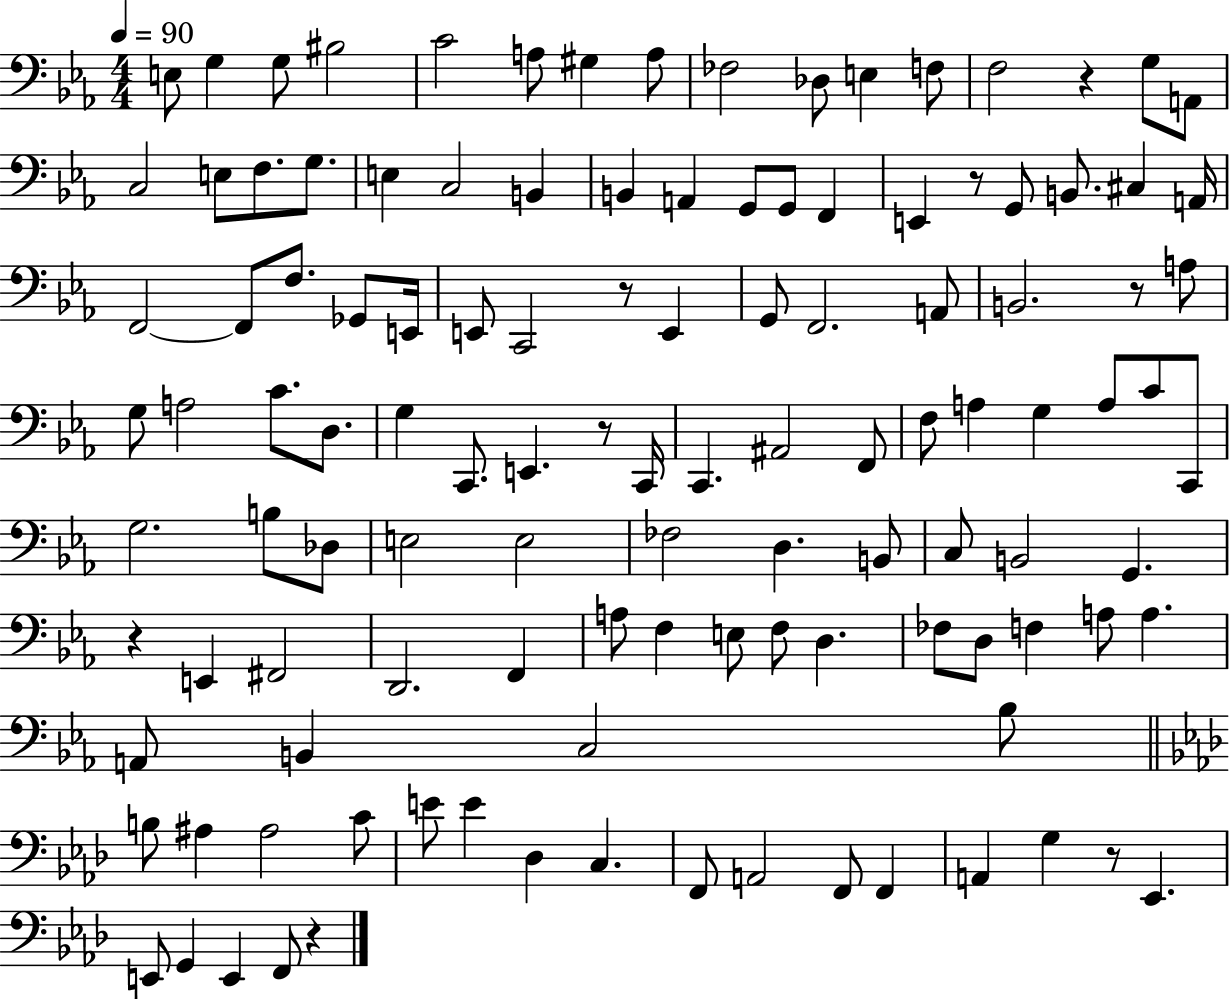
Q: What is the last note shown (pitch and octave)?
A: F2